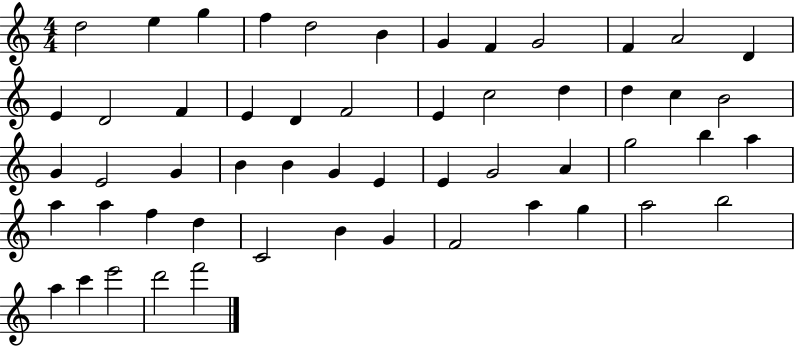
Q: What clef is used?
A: treble